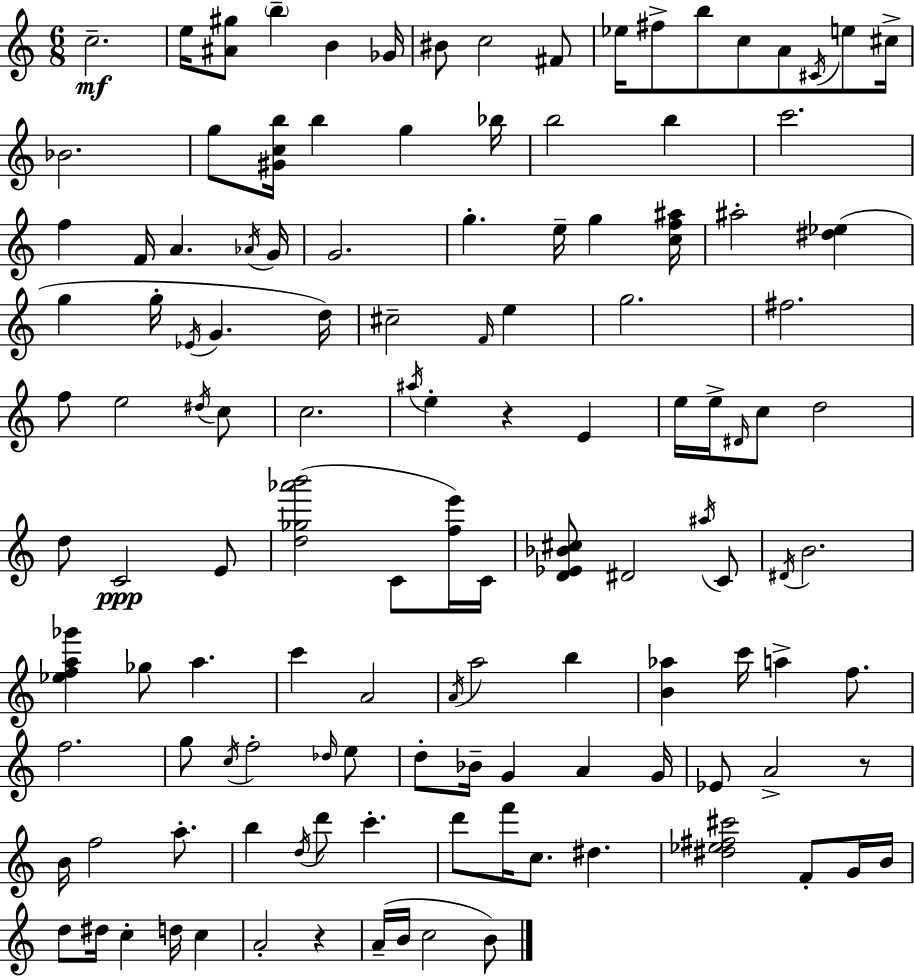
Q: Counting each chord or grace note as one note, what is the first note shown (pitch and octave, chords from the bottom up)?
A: C5